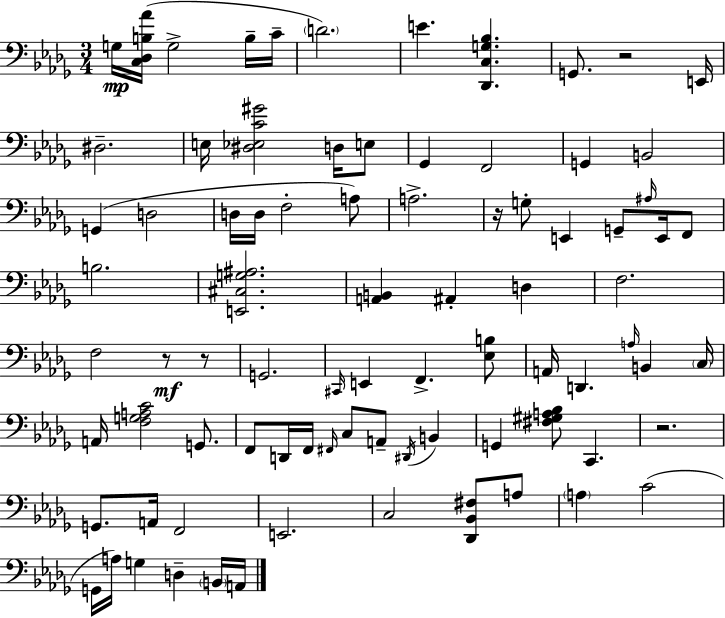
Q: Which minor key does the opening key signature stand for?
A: Bb minor